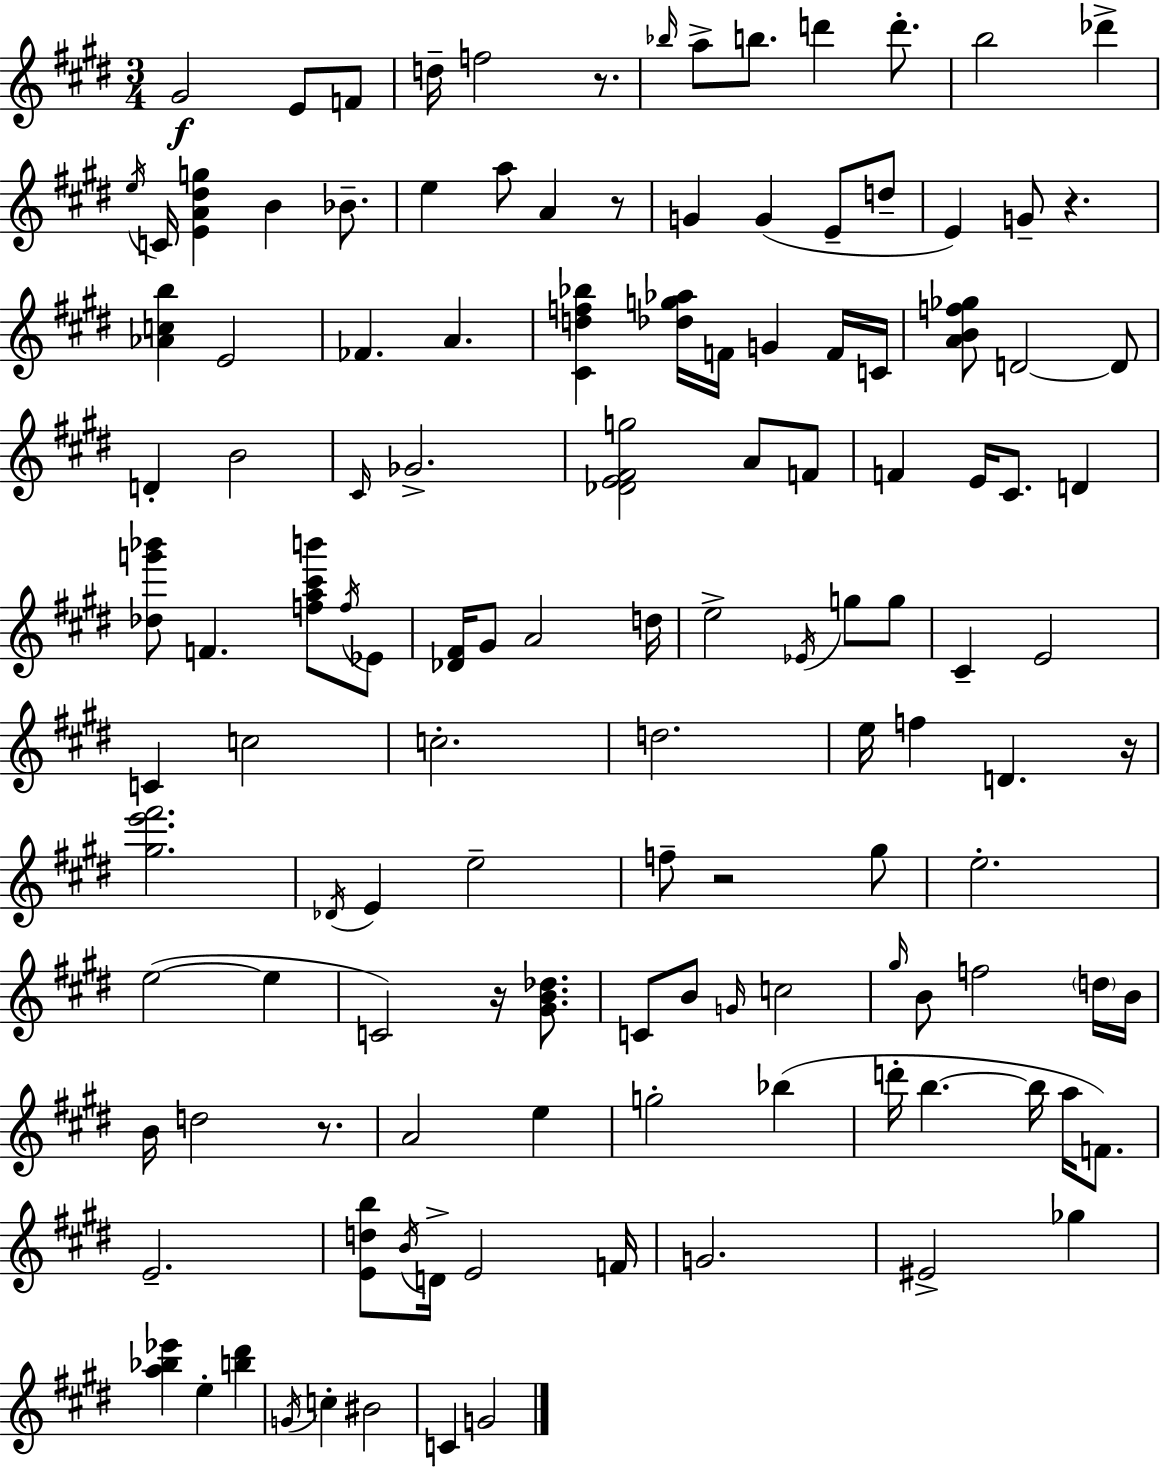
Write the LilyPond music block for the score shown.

{
  \clef treble
  \numericTimeSignature
  \time 3/4
  \key e \major
  gis'2\f e'8 f'8 | d''16-- f''2 r8. | \grace { bes''16 } a''8-> b''8. d'''4 d'''8.-. | b''2 des'''4-> | \break \acciaccatura { e''16 } c'16 <e' a' dis'' g''>4 b'4 bes'8.-- | e''4 a''8 a'4 r8 | g'4 g'4( e'8-- d''8-- | e'4) g'8-- r4. | \break <aes' c'' b''>4 e'2 | fes'4. a'4. | <cis' d'' f'' bes''>4 <des'' g'' aes''>16 f'16 g'4 f'16 c'16 | <a' b' f'' ges''>8 d'2~ d'8 | \break d'4-. b'2 | \grace { cis'16 } ges'2.-> | <des' e' fis' g''>2 a'8 f'8 | f'4 e'16 cis'8. d'4 | \break <des'' g''' bes'''>8 f'4. <f'' a'' cis''' b'''>8 \acciaccatura { f''16 } ees'8 | <des' fis'>16 gis'8 a'2 d''16 | e''2-> \acciaccatura { ees'16 } g''8 g''8 | cis'4-- e'2 | \break c'4 c''2 | c''2.-. | d''2. | e''16 f''4 d'4. r16 | \break <gis'' e''' fis'''>2. | \acciaccatura { des'16 } e'4 e''2-- | f''8-- r2 gis''8 | e''2.-. | \break e''2~( e''4 | c'2) r16 <gis' b' des''>8. | c'8 b'8 \grace { g'16 } c''2 | \grace { gis''16 } b'8 f''2 \parenthesize d''16 b'16 | \break b'16 d''2 r8. | a'2 e''4 | g''2-. bes''4( | d'''16-. b''4.~ b''16 a''16 f'8.) | \break e'2.-- | <e' d'' b''>8 \acciaccatura { b'16 } d'16-> e'2 f'16 | g'2. | eis'2-> ges''4 | \break <a'' bes'' ees'''>4 e''4-. <b'' dis'''>4 | \acciaccatura { g'16 } c''4-. bis'2 | c'4 g'2 | \bar "|."
}